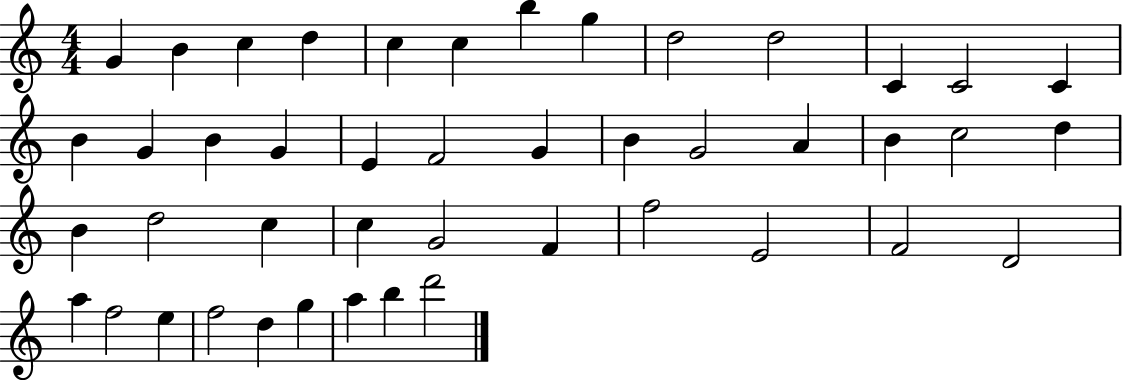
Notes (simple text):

G4/q B4/q C5/q D5/q C5/q C5/q B5/q G5/q D5/h D5/h C4/q C4/h C4/q B4/q G4/q B4/q G4/q E4/q F4/h G4/q B4/q G4/h A4/q B4/q C5/h D5/q B4/q D5/h C5/q C5/q G4/h F4/q F5/h E4/h F4/h D4/h A5/q F5/h E5/q F5/h D5/q G5/q A5/q B5/q D6/h